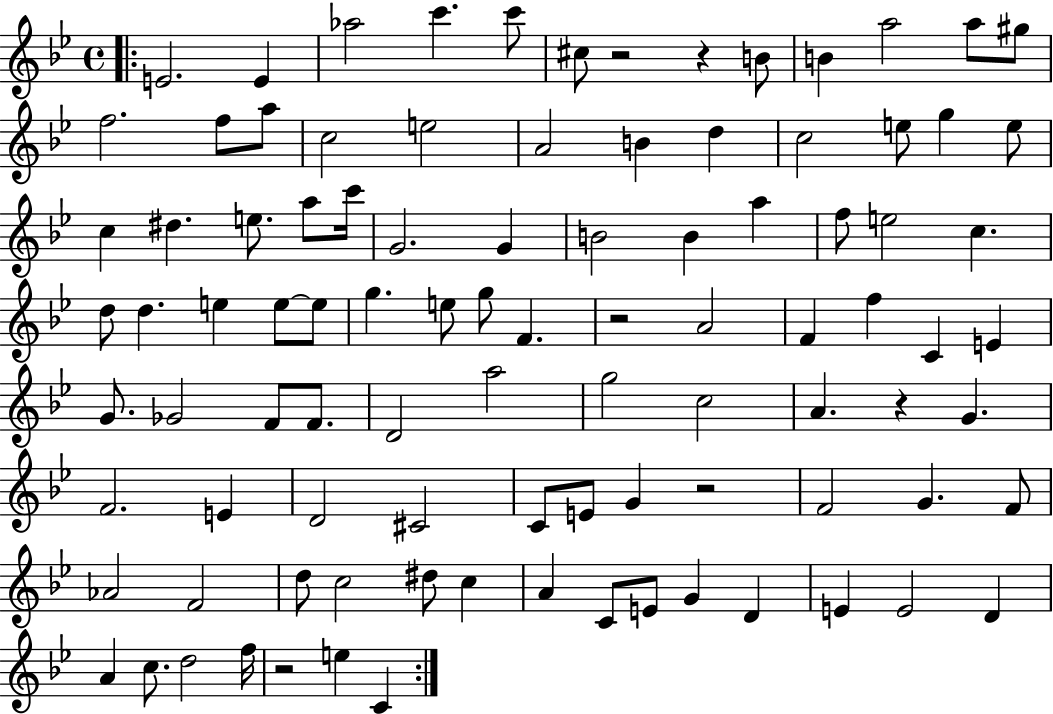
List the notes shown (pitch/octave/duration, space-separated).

E4/h. E4/q Ab5/h C6/q. C6/e C#5/e R/h R/q B4/e B4/q A5/h A5/e G#5/e F5/h. F5/e A5/e C5/h E5/h A4/h B4/q D5/q C5/h E5/e G5/q E5/e C5/q D#5/q. E5/e. A5/e C6/s G4/h. G4/q B4/h B4/q A5/q F5/e E5/h C5/q. D5/e D5/q. E5/q E5/e E5/e G5/q. E5/e G5/e F4/q. R/h A4/h F4/q F5/q C4/q E4/q G4/e. Gb4/h F4/e F4/e. D4/h A5/h G5/h C5/h A4/q. R/q G4/q. F4/h. E4/q D4/h C#4/h C4/e E4/e G4/q R/h F4/h G4/q. F4/e Ab4/h F4/h D5/e C5/h D#5/e C5/q A4/q C4/e E4/e G4/q D4/q E4/q E4/h D4/q A4/q C5/e. D5/h F5/s R/h E5/q C4/q